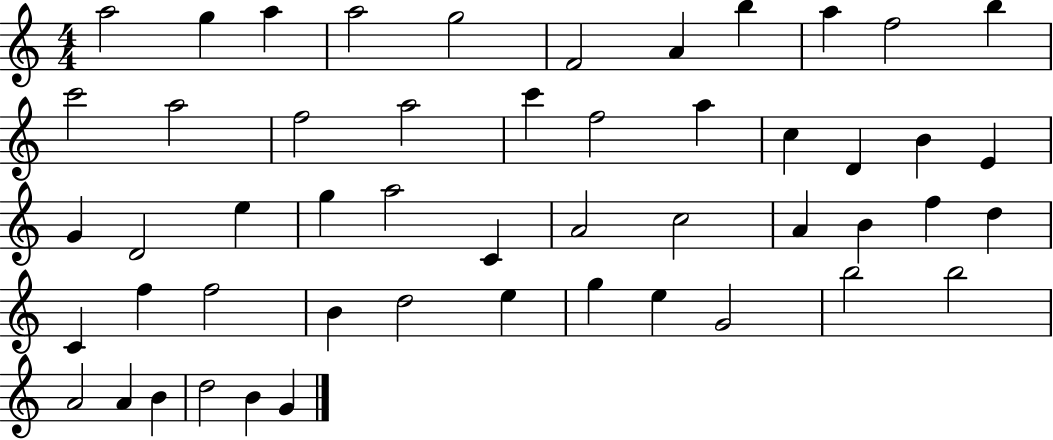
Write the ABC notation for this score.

X:1
T:
M:4/4
L:1/8
K:C
a4 g2 a2 | a4 g4 | F4 A2 b2 | a2 f4 b2 |
c'4 a4 | f4 a4 | c'2 f4 a2 | c2 D2 B2 E2 |
G2 D4 e2 | g2 a4 C2 | A4 c4 | A2 B2 f2 d2 |
C2 f2 f4 | B2 d4 e2 | g2 e2 G4 | b4 b4 |
A4 A2 B2 | d4 B2 G2 |]